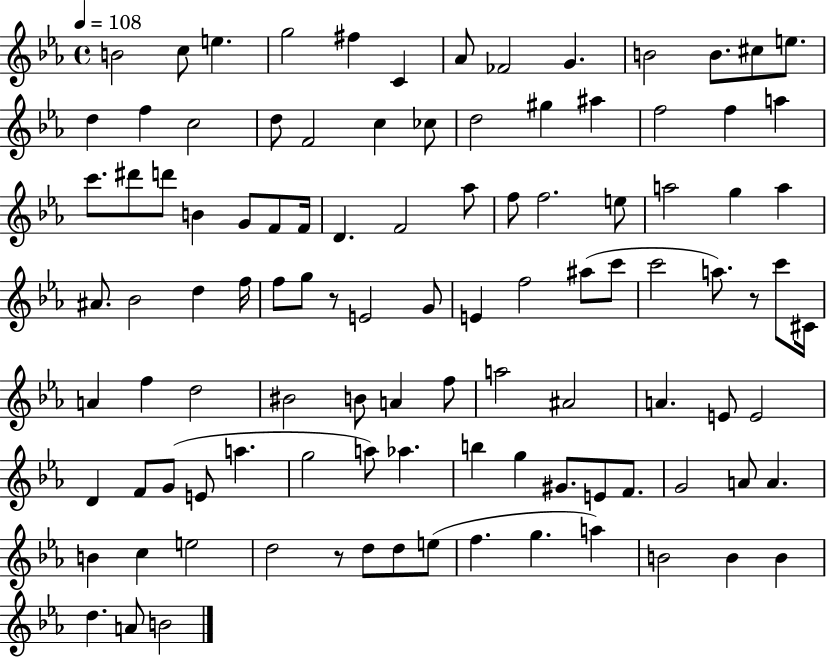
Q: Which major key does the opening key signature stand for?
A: Eb major